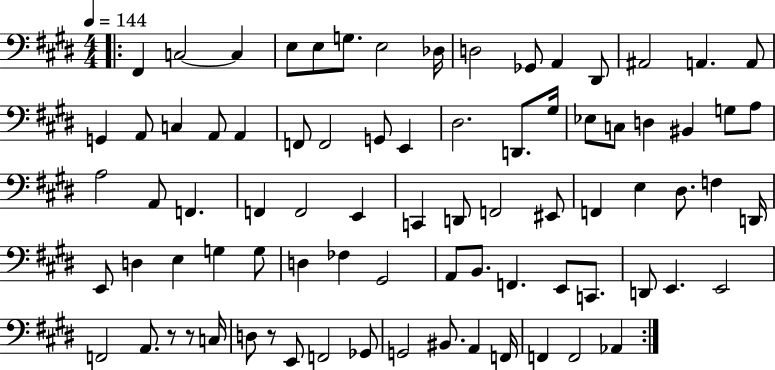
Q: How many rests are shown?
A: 3